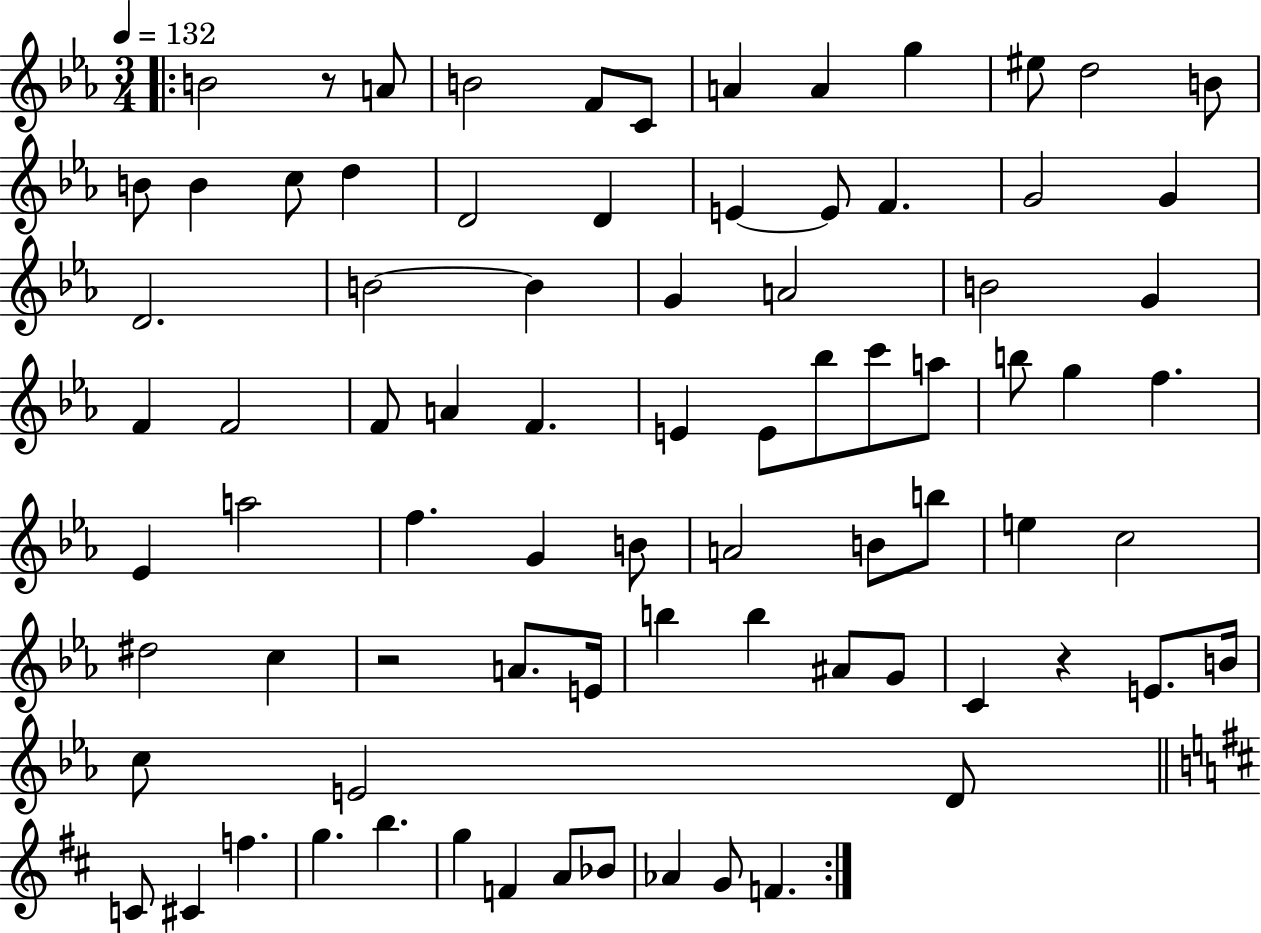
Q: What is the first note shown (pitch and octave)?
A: B4